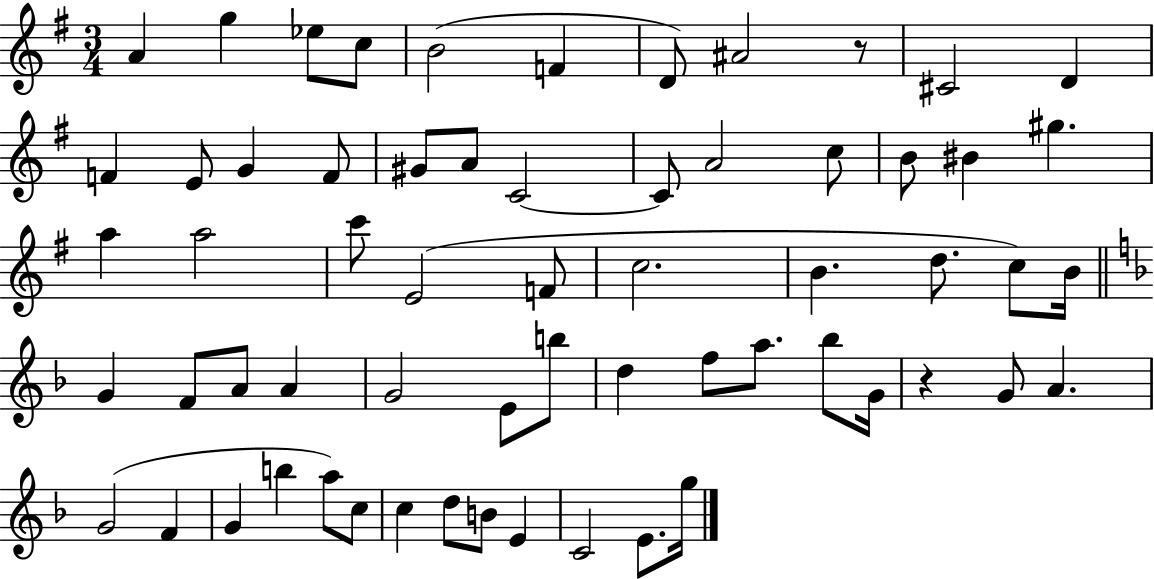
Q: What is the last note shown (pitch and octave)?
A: G5